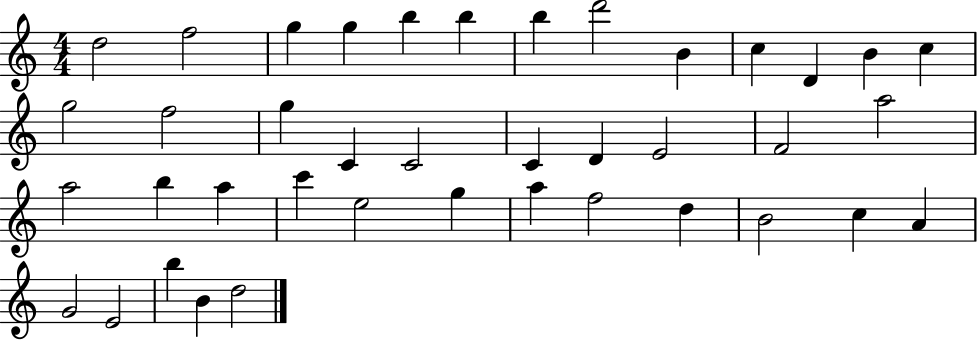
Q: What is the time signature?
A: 4/4